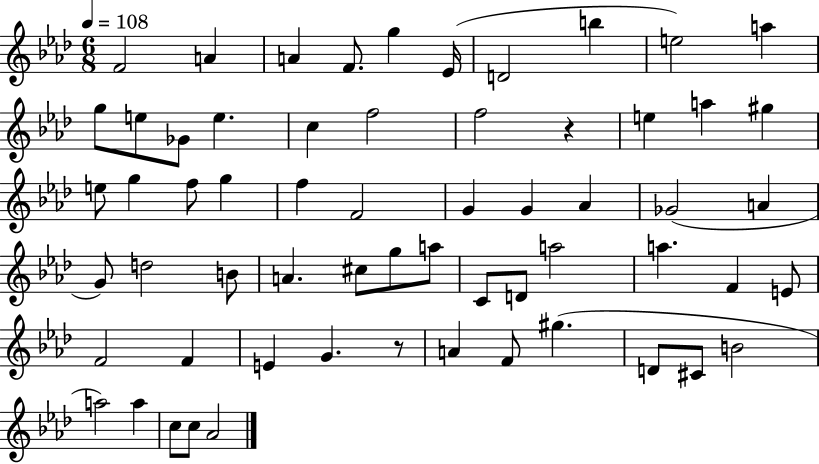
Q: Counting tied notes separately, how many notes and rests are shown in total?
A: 61